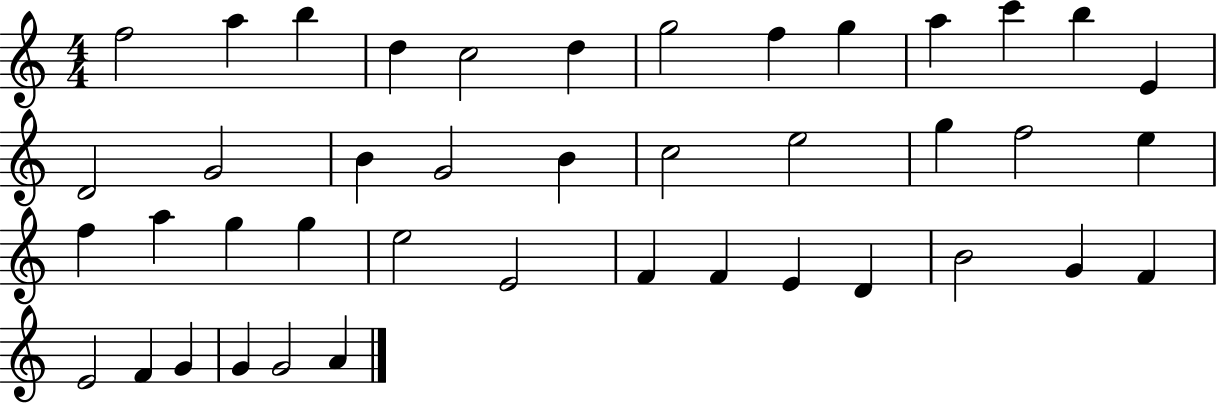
{
  \clef treble
  \numericTimeSignature
  \time 4/4
  \key c \major
  f''2 a''4 b''4 | d''4 c''2 d''4 | g''2 f''4 g''4 | a''4 c'''4 b''4 e'4 | \break d'2 g'2 | b'4 g'2 b'4 | c''2 e''2 | g''4 f''2 e''4 | \break f''4 a''4 g''4 g''4 | e''2 e'2 | f'4 f'4 e'4 d'4 | b'2 g'4 f'4 | \break e'2 f'4 g'4 | g'4 g'2 a'4 | \bar "|."
}